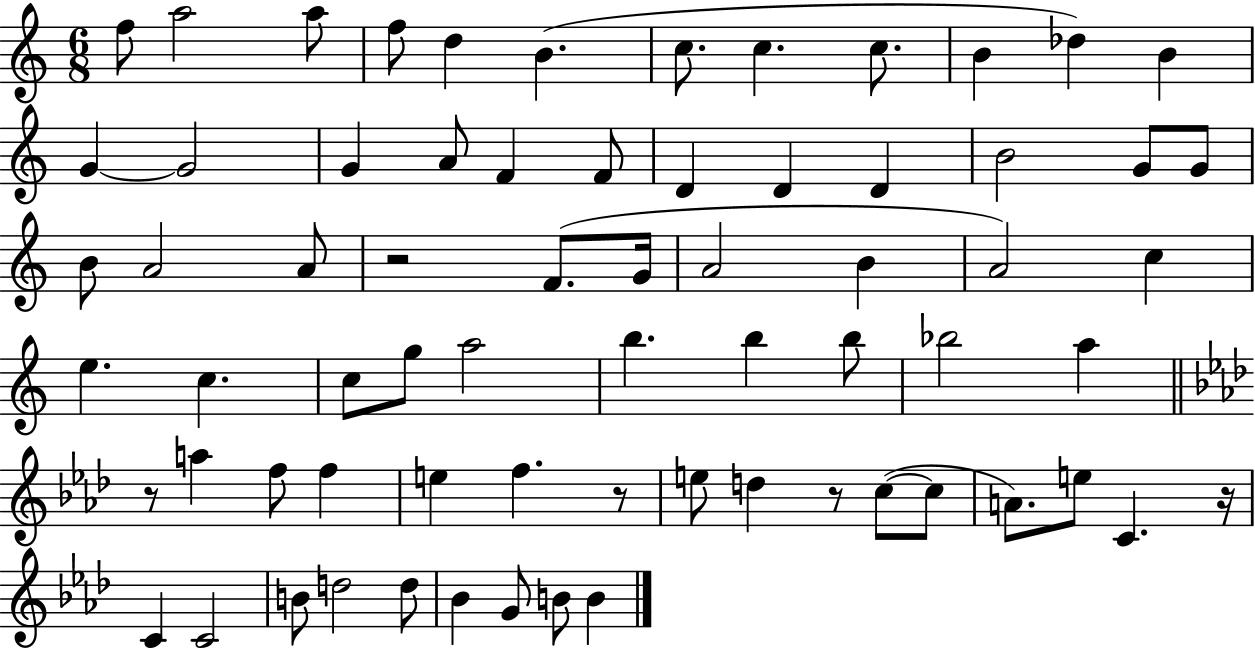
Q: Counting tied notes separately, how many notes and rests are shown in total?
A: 69